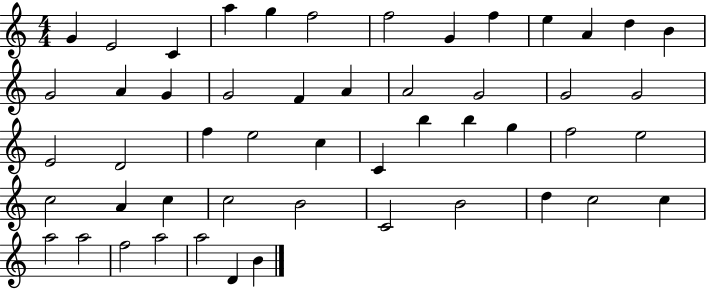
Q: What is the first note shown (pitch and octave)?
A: G4